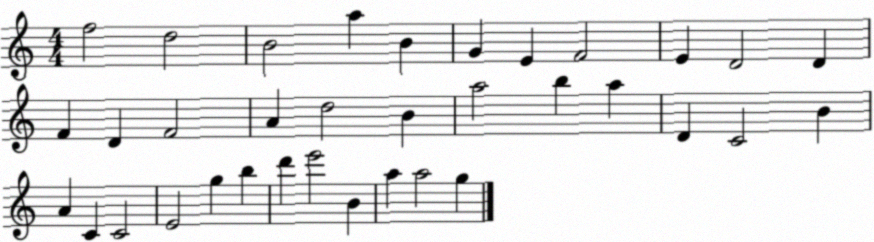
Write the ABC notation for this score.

X:1
T:
M:4/4
L:1/8
K:C
f4 d4 | B4 a2 B2 | G2 E2 F4 | E2 D4 D2 |
F2 D2 F4 | A2 d4 B2 | a4 b2 a2 | D2 C4 B2 |
A2 C2 C4 | E4 g2 b2 | d'2 e'4 B2 | a2 a4 g2 |]